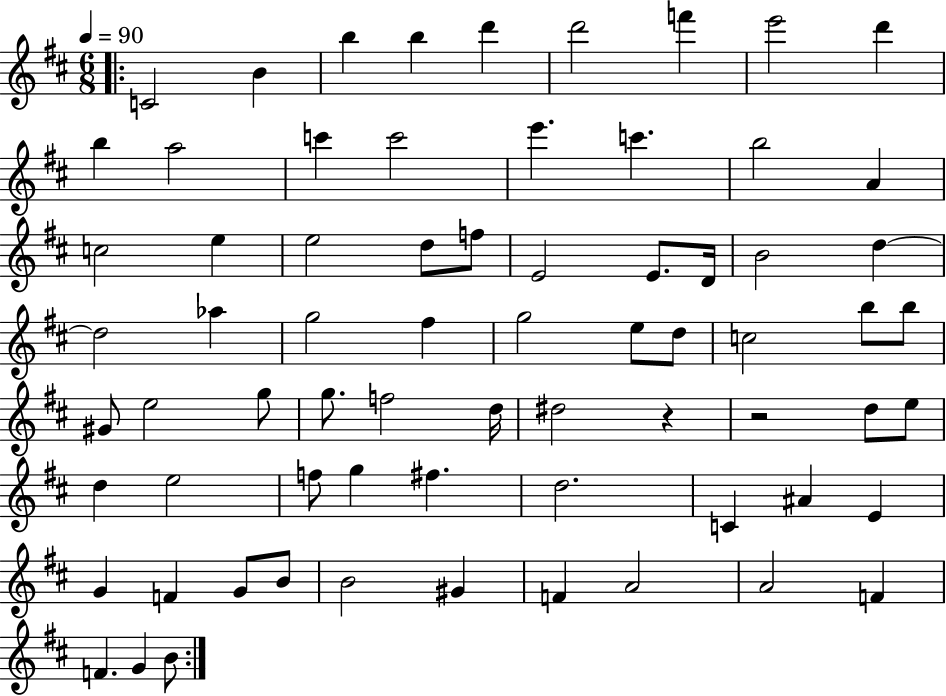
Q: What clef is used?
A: treble